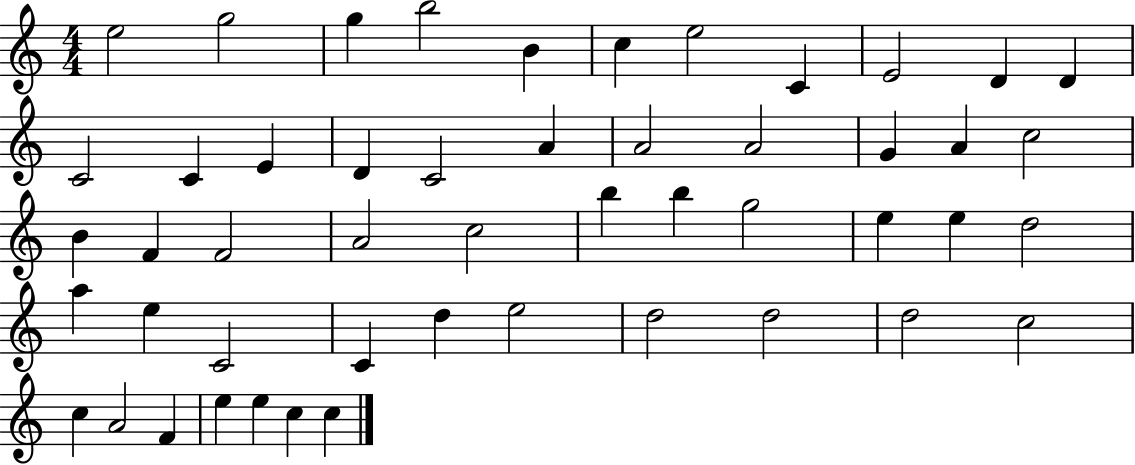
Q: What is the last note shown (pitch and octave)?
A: C5